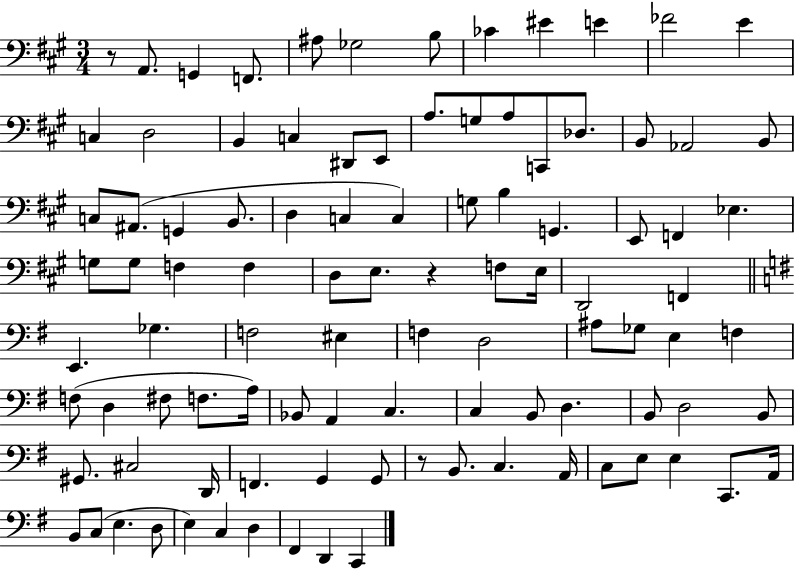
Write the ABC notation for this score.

X:1
T:
M:3/4
L:1/8
K:A clef=bass
z A,,3/2 =G,,2 =F,,3/2 | ^A, _G,4 B, | _C2 ^E2 =E2 | _F4 E2 |
=C,2 D,4 | B,,2 =C,2 ^D,, E,, | A,3/2 =G, A, =C,, _D,3/2 | B,, _A,,4 B,, |
=C, (^A,,3/2 =G,,2 B,,3/2 | D,2 =C,2 =C,2) | =G, B,2 =G,,3 | E,, =F,,2 _E,3 |
=G, =G, =F,2 =F,2 | D, E,3/2 z2 =F, E,/2 | D,,4 =F,,2 ||
K:G clef=bass
E,,3 _G,3 | =F,4 ^E,2 | =F,2 D,4 | ^A, _G, E,2 =F,2 |
(=F, D,2 ^F, =F,3/2 A,/2) | _B,, A,,2 C,3 | C,2 B,, D,3 | B,, D,4 B,, |
^G,,3/2 ^C,4 D,,/2 | =F,,3 G,,2 G,, | z B,,3/2 C,3 A,,/2 | C, E, E,2 C,,3/2 A,,/2 |
B,, (C, E,3 D, | E,2) C,2 D,2 | F,,2 D,,2 C,,2 |]